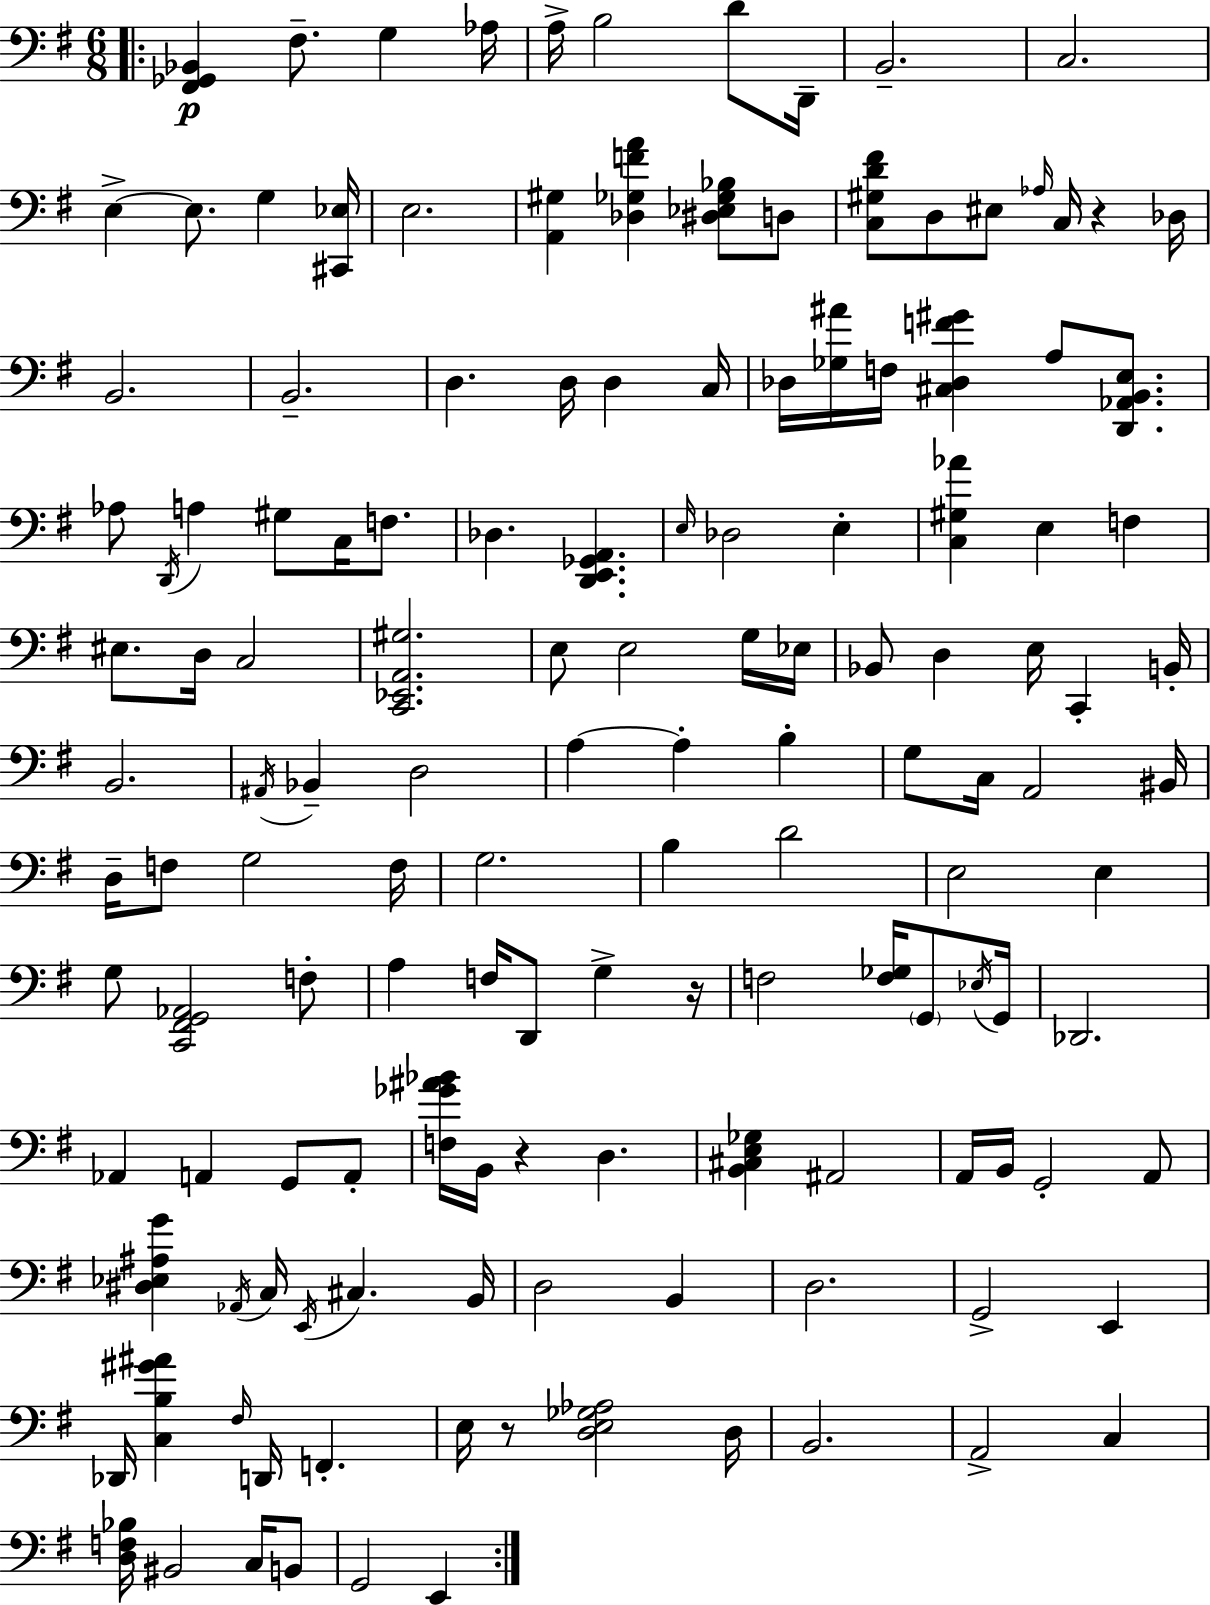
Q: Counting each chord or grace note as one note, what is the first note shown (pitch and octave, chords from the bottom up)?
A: [F#2,Gb2,Bb2]